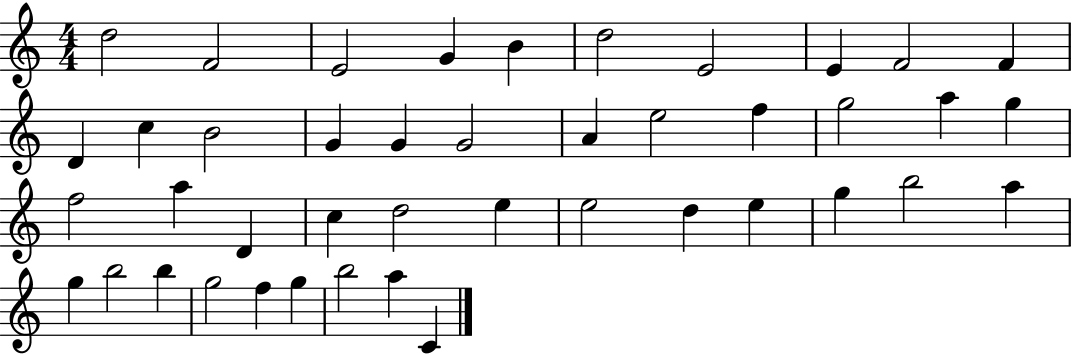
X:1
T:
M:4/4
L:1/8
K:C
d4 F4 | E4 G2 B2 | d4 E4 | E2 F4 F2 |
D2 c2 B4 | G2 G2 G4 | A2 e4 f2 | g4 a2 g2 |
f4 a2 D2 | c2 d4 e2 | e4 d2 e2 | g2 b4 a2 |
g2 b4 b2 | g4 f2 g2 | b4 a2 C2 |]